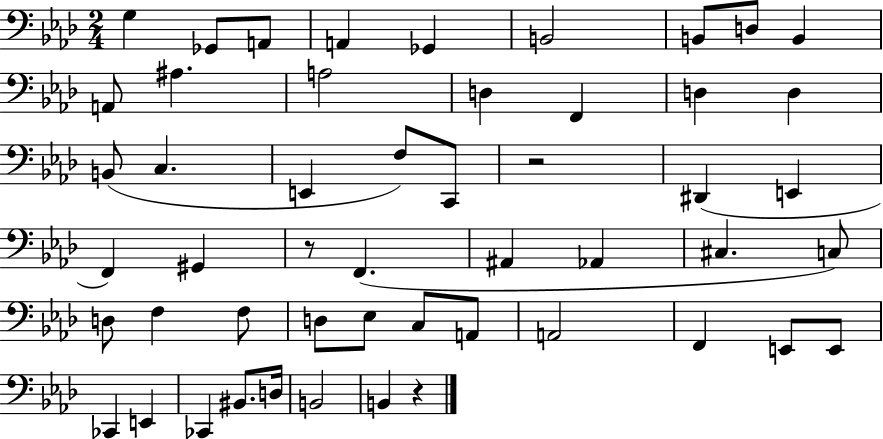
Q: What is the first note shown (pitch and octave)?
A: G3